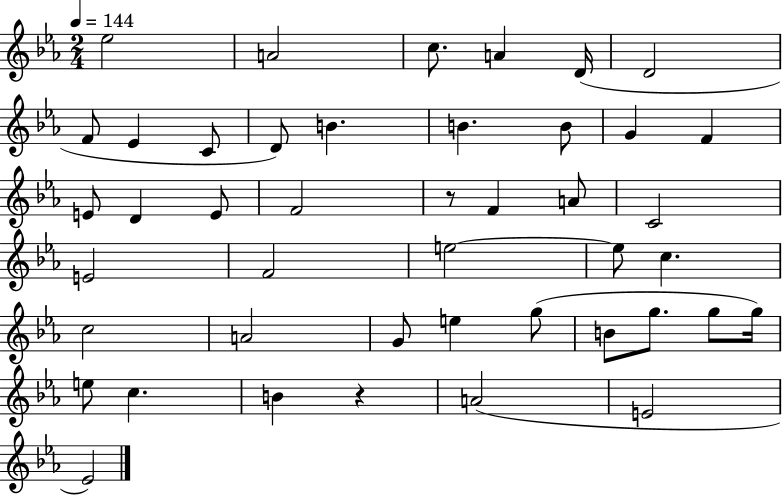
Eb5/h A4/h C5/e. A4/q D4/s D4/h F4/e Eb4/q C4/e D4/e B4/q. B4/q. B4/e G4/q F4/q E4/e D4/q E4/e F4/h R/e F4/q A4/e C4/h E4/h F4/h E5/h E5/e C5/q. C5/h A4/h G4/e E5/q G5/e B4/e G5/e. G5/e G5/s E5/e C5/q. B4/q R/q A4/h E4/h Eb4/h